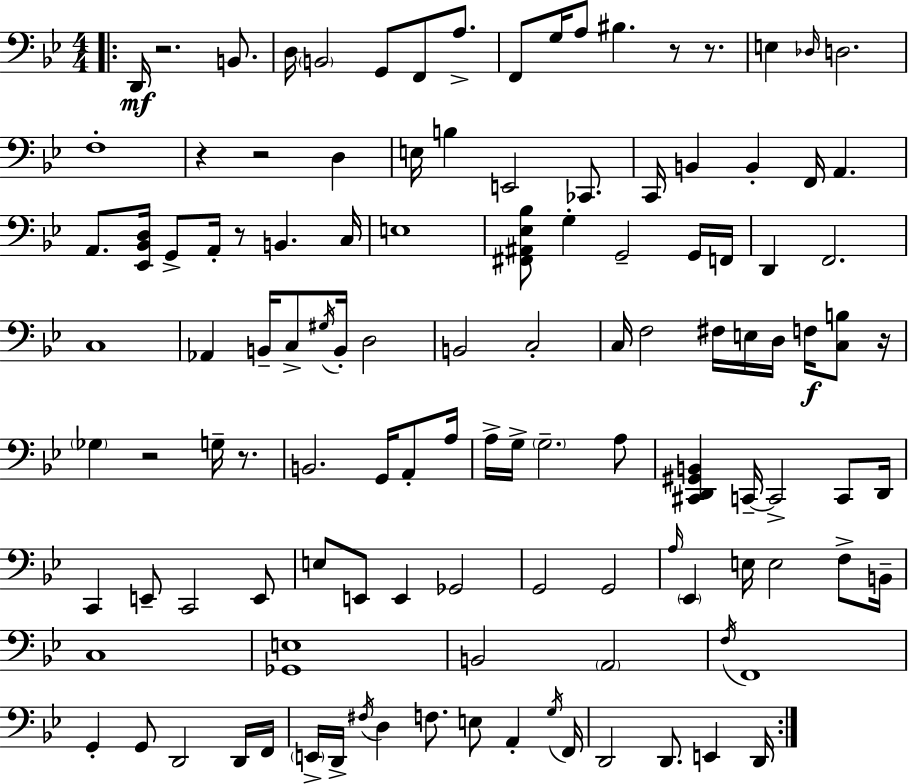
D2/s R/h. B2/e. D3/s B2/h G2/e F2/e A3/e. F2/e G3/s A3/e B#3/q. R/e R/e. E3/q {Db3/s} D3/h. F3/w R/q R/h D3/q E3/s B3/q E2/h Cb2/e. C2/s B2/q B2/q F2/s A2/q. A2/e. [Eb2,Bb2,D3]/s G2/e A2/s R/e B2/q. C3/s E3/w [F#2,A#2,Eb3,Bb3]/e G3/q G2/h G2/s F2/s D2/q F2/h. C3/w Ab2/q B2/s C3/e {G#3/s} B2/s D3/h B2/h C3/h C3/s F3/h F#3/s E3/s D3/s F3/s [C3,B3]/e R/s Gb3/q R/h G3/s R/e. B2/h. G2/s A2/e A3/s A3/s G3/s G3/h. A3/e [C#2,D2,G#2,B2]/q C2/s C2/h C2/e D2/s C2/q E2/e C2/h E2/e E3/e E2/e E2/q Gb2/h G2/h G2/h {A3/s} Eb2/q E3/s E3/h F3/e B2/s C3/w [Gb2,E3]/w B2/h A2/h {F3/s} F2/w G2/q G2/e D2/h D2/s F2/s E2/s D2/s {F#3/s} D3/q F3/e. E3/e A2/q {G3/s} F2/s D2/h D2/e. E2/q D2/s